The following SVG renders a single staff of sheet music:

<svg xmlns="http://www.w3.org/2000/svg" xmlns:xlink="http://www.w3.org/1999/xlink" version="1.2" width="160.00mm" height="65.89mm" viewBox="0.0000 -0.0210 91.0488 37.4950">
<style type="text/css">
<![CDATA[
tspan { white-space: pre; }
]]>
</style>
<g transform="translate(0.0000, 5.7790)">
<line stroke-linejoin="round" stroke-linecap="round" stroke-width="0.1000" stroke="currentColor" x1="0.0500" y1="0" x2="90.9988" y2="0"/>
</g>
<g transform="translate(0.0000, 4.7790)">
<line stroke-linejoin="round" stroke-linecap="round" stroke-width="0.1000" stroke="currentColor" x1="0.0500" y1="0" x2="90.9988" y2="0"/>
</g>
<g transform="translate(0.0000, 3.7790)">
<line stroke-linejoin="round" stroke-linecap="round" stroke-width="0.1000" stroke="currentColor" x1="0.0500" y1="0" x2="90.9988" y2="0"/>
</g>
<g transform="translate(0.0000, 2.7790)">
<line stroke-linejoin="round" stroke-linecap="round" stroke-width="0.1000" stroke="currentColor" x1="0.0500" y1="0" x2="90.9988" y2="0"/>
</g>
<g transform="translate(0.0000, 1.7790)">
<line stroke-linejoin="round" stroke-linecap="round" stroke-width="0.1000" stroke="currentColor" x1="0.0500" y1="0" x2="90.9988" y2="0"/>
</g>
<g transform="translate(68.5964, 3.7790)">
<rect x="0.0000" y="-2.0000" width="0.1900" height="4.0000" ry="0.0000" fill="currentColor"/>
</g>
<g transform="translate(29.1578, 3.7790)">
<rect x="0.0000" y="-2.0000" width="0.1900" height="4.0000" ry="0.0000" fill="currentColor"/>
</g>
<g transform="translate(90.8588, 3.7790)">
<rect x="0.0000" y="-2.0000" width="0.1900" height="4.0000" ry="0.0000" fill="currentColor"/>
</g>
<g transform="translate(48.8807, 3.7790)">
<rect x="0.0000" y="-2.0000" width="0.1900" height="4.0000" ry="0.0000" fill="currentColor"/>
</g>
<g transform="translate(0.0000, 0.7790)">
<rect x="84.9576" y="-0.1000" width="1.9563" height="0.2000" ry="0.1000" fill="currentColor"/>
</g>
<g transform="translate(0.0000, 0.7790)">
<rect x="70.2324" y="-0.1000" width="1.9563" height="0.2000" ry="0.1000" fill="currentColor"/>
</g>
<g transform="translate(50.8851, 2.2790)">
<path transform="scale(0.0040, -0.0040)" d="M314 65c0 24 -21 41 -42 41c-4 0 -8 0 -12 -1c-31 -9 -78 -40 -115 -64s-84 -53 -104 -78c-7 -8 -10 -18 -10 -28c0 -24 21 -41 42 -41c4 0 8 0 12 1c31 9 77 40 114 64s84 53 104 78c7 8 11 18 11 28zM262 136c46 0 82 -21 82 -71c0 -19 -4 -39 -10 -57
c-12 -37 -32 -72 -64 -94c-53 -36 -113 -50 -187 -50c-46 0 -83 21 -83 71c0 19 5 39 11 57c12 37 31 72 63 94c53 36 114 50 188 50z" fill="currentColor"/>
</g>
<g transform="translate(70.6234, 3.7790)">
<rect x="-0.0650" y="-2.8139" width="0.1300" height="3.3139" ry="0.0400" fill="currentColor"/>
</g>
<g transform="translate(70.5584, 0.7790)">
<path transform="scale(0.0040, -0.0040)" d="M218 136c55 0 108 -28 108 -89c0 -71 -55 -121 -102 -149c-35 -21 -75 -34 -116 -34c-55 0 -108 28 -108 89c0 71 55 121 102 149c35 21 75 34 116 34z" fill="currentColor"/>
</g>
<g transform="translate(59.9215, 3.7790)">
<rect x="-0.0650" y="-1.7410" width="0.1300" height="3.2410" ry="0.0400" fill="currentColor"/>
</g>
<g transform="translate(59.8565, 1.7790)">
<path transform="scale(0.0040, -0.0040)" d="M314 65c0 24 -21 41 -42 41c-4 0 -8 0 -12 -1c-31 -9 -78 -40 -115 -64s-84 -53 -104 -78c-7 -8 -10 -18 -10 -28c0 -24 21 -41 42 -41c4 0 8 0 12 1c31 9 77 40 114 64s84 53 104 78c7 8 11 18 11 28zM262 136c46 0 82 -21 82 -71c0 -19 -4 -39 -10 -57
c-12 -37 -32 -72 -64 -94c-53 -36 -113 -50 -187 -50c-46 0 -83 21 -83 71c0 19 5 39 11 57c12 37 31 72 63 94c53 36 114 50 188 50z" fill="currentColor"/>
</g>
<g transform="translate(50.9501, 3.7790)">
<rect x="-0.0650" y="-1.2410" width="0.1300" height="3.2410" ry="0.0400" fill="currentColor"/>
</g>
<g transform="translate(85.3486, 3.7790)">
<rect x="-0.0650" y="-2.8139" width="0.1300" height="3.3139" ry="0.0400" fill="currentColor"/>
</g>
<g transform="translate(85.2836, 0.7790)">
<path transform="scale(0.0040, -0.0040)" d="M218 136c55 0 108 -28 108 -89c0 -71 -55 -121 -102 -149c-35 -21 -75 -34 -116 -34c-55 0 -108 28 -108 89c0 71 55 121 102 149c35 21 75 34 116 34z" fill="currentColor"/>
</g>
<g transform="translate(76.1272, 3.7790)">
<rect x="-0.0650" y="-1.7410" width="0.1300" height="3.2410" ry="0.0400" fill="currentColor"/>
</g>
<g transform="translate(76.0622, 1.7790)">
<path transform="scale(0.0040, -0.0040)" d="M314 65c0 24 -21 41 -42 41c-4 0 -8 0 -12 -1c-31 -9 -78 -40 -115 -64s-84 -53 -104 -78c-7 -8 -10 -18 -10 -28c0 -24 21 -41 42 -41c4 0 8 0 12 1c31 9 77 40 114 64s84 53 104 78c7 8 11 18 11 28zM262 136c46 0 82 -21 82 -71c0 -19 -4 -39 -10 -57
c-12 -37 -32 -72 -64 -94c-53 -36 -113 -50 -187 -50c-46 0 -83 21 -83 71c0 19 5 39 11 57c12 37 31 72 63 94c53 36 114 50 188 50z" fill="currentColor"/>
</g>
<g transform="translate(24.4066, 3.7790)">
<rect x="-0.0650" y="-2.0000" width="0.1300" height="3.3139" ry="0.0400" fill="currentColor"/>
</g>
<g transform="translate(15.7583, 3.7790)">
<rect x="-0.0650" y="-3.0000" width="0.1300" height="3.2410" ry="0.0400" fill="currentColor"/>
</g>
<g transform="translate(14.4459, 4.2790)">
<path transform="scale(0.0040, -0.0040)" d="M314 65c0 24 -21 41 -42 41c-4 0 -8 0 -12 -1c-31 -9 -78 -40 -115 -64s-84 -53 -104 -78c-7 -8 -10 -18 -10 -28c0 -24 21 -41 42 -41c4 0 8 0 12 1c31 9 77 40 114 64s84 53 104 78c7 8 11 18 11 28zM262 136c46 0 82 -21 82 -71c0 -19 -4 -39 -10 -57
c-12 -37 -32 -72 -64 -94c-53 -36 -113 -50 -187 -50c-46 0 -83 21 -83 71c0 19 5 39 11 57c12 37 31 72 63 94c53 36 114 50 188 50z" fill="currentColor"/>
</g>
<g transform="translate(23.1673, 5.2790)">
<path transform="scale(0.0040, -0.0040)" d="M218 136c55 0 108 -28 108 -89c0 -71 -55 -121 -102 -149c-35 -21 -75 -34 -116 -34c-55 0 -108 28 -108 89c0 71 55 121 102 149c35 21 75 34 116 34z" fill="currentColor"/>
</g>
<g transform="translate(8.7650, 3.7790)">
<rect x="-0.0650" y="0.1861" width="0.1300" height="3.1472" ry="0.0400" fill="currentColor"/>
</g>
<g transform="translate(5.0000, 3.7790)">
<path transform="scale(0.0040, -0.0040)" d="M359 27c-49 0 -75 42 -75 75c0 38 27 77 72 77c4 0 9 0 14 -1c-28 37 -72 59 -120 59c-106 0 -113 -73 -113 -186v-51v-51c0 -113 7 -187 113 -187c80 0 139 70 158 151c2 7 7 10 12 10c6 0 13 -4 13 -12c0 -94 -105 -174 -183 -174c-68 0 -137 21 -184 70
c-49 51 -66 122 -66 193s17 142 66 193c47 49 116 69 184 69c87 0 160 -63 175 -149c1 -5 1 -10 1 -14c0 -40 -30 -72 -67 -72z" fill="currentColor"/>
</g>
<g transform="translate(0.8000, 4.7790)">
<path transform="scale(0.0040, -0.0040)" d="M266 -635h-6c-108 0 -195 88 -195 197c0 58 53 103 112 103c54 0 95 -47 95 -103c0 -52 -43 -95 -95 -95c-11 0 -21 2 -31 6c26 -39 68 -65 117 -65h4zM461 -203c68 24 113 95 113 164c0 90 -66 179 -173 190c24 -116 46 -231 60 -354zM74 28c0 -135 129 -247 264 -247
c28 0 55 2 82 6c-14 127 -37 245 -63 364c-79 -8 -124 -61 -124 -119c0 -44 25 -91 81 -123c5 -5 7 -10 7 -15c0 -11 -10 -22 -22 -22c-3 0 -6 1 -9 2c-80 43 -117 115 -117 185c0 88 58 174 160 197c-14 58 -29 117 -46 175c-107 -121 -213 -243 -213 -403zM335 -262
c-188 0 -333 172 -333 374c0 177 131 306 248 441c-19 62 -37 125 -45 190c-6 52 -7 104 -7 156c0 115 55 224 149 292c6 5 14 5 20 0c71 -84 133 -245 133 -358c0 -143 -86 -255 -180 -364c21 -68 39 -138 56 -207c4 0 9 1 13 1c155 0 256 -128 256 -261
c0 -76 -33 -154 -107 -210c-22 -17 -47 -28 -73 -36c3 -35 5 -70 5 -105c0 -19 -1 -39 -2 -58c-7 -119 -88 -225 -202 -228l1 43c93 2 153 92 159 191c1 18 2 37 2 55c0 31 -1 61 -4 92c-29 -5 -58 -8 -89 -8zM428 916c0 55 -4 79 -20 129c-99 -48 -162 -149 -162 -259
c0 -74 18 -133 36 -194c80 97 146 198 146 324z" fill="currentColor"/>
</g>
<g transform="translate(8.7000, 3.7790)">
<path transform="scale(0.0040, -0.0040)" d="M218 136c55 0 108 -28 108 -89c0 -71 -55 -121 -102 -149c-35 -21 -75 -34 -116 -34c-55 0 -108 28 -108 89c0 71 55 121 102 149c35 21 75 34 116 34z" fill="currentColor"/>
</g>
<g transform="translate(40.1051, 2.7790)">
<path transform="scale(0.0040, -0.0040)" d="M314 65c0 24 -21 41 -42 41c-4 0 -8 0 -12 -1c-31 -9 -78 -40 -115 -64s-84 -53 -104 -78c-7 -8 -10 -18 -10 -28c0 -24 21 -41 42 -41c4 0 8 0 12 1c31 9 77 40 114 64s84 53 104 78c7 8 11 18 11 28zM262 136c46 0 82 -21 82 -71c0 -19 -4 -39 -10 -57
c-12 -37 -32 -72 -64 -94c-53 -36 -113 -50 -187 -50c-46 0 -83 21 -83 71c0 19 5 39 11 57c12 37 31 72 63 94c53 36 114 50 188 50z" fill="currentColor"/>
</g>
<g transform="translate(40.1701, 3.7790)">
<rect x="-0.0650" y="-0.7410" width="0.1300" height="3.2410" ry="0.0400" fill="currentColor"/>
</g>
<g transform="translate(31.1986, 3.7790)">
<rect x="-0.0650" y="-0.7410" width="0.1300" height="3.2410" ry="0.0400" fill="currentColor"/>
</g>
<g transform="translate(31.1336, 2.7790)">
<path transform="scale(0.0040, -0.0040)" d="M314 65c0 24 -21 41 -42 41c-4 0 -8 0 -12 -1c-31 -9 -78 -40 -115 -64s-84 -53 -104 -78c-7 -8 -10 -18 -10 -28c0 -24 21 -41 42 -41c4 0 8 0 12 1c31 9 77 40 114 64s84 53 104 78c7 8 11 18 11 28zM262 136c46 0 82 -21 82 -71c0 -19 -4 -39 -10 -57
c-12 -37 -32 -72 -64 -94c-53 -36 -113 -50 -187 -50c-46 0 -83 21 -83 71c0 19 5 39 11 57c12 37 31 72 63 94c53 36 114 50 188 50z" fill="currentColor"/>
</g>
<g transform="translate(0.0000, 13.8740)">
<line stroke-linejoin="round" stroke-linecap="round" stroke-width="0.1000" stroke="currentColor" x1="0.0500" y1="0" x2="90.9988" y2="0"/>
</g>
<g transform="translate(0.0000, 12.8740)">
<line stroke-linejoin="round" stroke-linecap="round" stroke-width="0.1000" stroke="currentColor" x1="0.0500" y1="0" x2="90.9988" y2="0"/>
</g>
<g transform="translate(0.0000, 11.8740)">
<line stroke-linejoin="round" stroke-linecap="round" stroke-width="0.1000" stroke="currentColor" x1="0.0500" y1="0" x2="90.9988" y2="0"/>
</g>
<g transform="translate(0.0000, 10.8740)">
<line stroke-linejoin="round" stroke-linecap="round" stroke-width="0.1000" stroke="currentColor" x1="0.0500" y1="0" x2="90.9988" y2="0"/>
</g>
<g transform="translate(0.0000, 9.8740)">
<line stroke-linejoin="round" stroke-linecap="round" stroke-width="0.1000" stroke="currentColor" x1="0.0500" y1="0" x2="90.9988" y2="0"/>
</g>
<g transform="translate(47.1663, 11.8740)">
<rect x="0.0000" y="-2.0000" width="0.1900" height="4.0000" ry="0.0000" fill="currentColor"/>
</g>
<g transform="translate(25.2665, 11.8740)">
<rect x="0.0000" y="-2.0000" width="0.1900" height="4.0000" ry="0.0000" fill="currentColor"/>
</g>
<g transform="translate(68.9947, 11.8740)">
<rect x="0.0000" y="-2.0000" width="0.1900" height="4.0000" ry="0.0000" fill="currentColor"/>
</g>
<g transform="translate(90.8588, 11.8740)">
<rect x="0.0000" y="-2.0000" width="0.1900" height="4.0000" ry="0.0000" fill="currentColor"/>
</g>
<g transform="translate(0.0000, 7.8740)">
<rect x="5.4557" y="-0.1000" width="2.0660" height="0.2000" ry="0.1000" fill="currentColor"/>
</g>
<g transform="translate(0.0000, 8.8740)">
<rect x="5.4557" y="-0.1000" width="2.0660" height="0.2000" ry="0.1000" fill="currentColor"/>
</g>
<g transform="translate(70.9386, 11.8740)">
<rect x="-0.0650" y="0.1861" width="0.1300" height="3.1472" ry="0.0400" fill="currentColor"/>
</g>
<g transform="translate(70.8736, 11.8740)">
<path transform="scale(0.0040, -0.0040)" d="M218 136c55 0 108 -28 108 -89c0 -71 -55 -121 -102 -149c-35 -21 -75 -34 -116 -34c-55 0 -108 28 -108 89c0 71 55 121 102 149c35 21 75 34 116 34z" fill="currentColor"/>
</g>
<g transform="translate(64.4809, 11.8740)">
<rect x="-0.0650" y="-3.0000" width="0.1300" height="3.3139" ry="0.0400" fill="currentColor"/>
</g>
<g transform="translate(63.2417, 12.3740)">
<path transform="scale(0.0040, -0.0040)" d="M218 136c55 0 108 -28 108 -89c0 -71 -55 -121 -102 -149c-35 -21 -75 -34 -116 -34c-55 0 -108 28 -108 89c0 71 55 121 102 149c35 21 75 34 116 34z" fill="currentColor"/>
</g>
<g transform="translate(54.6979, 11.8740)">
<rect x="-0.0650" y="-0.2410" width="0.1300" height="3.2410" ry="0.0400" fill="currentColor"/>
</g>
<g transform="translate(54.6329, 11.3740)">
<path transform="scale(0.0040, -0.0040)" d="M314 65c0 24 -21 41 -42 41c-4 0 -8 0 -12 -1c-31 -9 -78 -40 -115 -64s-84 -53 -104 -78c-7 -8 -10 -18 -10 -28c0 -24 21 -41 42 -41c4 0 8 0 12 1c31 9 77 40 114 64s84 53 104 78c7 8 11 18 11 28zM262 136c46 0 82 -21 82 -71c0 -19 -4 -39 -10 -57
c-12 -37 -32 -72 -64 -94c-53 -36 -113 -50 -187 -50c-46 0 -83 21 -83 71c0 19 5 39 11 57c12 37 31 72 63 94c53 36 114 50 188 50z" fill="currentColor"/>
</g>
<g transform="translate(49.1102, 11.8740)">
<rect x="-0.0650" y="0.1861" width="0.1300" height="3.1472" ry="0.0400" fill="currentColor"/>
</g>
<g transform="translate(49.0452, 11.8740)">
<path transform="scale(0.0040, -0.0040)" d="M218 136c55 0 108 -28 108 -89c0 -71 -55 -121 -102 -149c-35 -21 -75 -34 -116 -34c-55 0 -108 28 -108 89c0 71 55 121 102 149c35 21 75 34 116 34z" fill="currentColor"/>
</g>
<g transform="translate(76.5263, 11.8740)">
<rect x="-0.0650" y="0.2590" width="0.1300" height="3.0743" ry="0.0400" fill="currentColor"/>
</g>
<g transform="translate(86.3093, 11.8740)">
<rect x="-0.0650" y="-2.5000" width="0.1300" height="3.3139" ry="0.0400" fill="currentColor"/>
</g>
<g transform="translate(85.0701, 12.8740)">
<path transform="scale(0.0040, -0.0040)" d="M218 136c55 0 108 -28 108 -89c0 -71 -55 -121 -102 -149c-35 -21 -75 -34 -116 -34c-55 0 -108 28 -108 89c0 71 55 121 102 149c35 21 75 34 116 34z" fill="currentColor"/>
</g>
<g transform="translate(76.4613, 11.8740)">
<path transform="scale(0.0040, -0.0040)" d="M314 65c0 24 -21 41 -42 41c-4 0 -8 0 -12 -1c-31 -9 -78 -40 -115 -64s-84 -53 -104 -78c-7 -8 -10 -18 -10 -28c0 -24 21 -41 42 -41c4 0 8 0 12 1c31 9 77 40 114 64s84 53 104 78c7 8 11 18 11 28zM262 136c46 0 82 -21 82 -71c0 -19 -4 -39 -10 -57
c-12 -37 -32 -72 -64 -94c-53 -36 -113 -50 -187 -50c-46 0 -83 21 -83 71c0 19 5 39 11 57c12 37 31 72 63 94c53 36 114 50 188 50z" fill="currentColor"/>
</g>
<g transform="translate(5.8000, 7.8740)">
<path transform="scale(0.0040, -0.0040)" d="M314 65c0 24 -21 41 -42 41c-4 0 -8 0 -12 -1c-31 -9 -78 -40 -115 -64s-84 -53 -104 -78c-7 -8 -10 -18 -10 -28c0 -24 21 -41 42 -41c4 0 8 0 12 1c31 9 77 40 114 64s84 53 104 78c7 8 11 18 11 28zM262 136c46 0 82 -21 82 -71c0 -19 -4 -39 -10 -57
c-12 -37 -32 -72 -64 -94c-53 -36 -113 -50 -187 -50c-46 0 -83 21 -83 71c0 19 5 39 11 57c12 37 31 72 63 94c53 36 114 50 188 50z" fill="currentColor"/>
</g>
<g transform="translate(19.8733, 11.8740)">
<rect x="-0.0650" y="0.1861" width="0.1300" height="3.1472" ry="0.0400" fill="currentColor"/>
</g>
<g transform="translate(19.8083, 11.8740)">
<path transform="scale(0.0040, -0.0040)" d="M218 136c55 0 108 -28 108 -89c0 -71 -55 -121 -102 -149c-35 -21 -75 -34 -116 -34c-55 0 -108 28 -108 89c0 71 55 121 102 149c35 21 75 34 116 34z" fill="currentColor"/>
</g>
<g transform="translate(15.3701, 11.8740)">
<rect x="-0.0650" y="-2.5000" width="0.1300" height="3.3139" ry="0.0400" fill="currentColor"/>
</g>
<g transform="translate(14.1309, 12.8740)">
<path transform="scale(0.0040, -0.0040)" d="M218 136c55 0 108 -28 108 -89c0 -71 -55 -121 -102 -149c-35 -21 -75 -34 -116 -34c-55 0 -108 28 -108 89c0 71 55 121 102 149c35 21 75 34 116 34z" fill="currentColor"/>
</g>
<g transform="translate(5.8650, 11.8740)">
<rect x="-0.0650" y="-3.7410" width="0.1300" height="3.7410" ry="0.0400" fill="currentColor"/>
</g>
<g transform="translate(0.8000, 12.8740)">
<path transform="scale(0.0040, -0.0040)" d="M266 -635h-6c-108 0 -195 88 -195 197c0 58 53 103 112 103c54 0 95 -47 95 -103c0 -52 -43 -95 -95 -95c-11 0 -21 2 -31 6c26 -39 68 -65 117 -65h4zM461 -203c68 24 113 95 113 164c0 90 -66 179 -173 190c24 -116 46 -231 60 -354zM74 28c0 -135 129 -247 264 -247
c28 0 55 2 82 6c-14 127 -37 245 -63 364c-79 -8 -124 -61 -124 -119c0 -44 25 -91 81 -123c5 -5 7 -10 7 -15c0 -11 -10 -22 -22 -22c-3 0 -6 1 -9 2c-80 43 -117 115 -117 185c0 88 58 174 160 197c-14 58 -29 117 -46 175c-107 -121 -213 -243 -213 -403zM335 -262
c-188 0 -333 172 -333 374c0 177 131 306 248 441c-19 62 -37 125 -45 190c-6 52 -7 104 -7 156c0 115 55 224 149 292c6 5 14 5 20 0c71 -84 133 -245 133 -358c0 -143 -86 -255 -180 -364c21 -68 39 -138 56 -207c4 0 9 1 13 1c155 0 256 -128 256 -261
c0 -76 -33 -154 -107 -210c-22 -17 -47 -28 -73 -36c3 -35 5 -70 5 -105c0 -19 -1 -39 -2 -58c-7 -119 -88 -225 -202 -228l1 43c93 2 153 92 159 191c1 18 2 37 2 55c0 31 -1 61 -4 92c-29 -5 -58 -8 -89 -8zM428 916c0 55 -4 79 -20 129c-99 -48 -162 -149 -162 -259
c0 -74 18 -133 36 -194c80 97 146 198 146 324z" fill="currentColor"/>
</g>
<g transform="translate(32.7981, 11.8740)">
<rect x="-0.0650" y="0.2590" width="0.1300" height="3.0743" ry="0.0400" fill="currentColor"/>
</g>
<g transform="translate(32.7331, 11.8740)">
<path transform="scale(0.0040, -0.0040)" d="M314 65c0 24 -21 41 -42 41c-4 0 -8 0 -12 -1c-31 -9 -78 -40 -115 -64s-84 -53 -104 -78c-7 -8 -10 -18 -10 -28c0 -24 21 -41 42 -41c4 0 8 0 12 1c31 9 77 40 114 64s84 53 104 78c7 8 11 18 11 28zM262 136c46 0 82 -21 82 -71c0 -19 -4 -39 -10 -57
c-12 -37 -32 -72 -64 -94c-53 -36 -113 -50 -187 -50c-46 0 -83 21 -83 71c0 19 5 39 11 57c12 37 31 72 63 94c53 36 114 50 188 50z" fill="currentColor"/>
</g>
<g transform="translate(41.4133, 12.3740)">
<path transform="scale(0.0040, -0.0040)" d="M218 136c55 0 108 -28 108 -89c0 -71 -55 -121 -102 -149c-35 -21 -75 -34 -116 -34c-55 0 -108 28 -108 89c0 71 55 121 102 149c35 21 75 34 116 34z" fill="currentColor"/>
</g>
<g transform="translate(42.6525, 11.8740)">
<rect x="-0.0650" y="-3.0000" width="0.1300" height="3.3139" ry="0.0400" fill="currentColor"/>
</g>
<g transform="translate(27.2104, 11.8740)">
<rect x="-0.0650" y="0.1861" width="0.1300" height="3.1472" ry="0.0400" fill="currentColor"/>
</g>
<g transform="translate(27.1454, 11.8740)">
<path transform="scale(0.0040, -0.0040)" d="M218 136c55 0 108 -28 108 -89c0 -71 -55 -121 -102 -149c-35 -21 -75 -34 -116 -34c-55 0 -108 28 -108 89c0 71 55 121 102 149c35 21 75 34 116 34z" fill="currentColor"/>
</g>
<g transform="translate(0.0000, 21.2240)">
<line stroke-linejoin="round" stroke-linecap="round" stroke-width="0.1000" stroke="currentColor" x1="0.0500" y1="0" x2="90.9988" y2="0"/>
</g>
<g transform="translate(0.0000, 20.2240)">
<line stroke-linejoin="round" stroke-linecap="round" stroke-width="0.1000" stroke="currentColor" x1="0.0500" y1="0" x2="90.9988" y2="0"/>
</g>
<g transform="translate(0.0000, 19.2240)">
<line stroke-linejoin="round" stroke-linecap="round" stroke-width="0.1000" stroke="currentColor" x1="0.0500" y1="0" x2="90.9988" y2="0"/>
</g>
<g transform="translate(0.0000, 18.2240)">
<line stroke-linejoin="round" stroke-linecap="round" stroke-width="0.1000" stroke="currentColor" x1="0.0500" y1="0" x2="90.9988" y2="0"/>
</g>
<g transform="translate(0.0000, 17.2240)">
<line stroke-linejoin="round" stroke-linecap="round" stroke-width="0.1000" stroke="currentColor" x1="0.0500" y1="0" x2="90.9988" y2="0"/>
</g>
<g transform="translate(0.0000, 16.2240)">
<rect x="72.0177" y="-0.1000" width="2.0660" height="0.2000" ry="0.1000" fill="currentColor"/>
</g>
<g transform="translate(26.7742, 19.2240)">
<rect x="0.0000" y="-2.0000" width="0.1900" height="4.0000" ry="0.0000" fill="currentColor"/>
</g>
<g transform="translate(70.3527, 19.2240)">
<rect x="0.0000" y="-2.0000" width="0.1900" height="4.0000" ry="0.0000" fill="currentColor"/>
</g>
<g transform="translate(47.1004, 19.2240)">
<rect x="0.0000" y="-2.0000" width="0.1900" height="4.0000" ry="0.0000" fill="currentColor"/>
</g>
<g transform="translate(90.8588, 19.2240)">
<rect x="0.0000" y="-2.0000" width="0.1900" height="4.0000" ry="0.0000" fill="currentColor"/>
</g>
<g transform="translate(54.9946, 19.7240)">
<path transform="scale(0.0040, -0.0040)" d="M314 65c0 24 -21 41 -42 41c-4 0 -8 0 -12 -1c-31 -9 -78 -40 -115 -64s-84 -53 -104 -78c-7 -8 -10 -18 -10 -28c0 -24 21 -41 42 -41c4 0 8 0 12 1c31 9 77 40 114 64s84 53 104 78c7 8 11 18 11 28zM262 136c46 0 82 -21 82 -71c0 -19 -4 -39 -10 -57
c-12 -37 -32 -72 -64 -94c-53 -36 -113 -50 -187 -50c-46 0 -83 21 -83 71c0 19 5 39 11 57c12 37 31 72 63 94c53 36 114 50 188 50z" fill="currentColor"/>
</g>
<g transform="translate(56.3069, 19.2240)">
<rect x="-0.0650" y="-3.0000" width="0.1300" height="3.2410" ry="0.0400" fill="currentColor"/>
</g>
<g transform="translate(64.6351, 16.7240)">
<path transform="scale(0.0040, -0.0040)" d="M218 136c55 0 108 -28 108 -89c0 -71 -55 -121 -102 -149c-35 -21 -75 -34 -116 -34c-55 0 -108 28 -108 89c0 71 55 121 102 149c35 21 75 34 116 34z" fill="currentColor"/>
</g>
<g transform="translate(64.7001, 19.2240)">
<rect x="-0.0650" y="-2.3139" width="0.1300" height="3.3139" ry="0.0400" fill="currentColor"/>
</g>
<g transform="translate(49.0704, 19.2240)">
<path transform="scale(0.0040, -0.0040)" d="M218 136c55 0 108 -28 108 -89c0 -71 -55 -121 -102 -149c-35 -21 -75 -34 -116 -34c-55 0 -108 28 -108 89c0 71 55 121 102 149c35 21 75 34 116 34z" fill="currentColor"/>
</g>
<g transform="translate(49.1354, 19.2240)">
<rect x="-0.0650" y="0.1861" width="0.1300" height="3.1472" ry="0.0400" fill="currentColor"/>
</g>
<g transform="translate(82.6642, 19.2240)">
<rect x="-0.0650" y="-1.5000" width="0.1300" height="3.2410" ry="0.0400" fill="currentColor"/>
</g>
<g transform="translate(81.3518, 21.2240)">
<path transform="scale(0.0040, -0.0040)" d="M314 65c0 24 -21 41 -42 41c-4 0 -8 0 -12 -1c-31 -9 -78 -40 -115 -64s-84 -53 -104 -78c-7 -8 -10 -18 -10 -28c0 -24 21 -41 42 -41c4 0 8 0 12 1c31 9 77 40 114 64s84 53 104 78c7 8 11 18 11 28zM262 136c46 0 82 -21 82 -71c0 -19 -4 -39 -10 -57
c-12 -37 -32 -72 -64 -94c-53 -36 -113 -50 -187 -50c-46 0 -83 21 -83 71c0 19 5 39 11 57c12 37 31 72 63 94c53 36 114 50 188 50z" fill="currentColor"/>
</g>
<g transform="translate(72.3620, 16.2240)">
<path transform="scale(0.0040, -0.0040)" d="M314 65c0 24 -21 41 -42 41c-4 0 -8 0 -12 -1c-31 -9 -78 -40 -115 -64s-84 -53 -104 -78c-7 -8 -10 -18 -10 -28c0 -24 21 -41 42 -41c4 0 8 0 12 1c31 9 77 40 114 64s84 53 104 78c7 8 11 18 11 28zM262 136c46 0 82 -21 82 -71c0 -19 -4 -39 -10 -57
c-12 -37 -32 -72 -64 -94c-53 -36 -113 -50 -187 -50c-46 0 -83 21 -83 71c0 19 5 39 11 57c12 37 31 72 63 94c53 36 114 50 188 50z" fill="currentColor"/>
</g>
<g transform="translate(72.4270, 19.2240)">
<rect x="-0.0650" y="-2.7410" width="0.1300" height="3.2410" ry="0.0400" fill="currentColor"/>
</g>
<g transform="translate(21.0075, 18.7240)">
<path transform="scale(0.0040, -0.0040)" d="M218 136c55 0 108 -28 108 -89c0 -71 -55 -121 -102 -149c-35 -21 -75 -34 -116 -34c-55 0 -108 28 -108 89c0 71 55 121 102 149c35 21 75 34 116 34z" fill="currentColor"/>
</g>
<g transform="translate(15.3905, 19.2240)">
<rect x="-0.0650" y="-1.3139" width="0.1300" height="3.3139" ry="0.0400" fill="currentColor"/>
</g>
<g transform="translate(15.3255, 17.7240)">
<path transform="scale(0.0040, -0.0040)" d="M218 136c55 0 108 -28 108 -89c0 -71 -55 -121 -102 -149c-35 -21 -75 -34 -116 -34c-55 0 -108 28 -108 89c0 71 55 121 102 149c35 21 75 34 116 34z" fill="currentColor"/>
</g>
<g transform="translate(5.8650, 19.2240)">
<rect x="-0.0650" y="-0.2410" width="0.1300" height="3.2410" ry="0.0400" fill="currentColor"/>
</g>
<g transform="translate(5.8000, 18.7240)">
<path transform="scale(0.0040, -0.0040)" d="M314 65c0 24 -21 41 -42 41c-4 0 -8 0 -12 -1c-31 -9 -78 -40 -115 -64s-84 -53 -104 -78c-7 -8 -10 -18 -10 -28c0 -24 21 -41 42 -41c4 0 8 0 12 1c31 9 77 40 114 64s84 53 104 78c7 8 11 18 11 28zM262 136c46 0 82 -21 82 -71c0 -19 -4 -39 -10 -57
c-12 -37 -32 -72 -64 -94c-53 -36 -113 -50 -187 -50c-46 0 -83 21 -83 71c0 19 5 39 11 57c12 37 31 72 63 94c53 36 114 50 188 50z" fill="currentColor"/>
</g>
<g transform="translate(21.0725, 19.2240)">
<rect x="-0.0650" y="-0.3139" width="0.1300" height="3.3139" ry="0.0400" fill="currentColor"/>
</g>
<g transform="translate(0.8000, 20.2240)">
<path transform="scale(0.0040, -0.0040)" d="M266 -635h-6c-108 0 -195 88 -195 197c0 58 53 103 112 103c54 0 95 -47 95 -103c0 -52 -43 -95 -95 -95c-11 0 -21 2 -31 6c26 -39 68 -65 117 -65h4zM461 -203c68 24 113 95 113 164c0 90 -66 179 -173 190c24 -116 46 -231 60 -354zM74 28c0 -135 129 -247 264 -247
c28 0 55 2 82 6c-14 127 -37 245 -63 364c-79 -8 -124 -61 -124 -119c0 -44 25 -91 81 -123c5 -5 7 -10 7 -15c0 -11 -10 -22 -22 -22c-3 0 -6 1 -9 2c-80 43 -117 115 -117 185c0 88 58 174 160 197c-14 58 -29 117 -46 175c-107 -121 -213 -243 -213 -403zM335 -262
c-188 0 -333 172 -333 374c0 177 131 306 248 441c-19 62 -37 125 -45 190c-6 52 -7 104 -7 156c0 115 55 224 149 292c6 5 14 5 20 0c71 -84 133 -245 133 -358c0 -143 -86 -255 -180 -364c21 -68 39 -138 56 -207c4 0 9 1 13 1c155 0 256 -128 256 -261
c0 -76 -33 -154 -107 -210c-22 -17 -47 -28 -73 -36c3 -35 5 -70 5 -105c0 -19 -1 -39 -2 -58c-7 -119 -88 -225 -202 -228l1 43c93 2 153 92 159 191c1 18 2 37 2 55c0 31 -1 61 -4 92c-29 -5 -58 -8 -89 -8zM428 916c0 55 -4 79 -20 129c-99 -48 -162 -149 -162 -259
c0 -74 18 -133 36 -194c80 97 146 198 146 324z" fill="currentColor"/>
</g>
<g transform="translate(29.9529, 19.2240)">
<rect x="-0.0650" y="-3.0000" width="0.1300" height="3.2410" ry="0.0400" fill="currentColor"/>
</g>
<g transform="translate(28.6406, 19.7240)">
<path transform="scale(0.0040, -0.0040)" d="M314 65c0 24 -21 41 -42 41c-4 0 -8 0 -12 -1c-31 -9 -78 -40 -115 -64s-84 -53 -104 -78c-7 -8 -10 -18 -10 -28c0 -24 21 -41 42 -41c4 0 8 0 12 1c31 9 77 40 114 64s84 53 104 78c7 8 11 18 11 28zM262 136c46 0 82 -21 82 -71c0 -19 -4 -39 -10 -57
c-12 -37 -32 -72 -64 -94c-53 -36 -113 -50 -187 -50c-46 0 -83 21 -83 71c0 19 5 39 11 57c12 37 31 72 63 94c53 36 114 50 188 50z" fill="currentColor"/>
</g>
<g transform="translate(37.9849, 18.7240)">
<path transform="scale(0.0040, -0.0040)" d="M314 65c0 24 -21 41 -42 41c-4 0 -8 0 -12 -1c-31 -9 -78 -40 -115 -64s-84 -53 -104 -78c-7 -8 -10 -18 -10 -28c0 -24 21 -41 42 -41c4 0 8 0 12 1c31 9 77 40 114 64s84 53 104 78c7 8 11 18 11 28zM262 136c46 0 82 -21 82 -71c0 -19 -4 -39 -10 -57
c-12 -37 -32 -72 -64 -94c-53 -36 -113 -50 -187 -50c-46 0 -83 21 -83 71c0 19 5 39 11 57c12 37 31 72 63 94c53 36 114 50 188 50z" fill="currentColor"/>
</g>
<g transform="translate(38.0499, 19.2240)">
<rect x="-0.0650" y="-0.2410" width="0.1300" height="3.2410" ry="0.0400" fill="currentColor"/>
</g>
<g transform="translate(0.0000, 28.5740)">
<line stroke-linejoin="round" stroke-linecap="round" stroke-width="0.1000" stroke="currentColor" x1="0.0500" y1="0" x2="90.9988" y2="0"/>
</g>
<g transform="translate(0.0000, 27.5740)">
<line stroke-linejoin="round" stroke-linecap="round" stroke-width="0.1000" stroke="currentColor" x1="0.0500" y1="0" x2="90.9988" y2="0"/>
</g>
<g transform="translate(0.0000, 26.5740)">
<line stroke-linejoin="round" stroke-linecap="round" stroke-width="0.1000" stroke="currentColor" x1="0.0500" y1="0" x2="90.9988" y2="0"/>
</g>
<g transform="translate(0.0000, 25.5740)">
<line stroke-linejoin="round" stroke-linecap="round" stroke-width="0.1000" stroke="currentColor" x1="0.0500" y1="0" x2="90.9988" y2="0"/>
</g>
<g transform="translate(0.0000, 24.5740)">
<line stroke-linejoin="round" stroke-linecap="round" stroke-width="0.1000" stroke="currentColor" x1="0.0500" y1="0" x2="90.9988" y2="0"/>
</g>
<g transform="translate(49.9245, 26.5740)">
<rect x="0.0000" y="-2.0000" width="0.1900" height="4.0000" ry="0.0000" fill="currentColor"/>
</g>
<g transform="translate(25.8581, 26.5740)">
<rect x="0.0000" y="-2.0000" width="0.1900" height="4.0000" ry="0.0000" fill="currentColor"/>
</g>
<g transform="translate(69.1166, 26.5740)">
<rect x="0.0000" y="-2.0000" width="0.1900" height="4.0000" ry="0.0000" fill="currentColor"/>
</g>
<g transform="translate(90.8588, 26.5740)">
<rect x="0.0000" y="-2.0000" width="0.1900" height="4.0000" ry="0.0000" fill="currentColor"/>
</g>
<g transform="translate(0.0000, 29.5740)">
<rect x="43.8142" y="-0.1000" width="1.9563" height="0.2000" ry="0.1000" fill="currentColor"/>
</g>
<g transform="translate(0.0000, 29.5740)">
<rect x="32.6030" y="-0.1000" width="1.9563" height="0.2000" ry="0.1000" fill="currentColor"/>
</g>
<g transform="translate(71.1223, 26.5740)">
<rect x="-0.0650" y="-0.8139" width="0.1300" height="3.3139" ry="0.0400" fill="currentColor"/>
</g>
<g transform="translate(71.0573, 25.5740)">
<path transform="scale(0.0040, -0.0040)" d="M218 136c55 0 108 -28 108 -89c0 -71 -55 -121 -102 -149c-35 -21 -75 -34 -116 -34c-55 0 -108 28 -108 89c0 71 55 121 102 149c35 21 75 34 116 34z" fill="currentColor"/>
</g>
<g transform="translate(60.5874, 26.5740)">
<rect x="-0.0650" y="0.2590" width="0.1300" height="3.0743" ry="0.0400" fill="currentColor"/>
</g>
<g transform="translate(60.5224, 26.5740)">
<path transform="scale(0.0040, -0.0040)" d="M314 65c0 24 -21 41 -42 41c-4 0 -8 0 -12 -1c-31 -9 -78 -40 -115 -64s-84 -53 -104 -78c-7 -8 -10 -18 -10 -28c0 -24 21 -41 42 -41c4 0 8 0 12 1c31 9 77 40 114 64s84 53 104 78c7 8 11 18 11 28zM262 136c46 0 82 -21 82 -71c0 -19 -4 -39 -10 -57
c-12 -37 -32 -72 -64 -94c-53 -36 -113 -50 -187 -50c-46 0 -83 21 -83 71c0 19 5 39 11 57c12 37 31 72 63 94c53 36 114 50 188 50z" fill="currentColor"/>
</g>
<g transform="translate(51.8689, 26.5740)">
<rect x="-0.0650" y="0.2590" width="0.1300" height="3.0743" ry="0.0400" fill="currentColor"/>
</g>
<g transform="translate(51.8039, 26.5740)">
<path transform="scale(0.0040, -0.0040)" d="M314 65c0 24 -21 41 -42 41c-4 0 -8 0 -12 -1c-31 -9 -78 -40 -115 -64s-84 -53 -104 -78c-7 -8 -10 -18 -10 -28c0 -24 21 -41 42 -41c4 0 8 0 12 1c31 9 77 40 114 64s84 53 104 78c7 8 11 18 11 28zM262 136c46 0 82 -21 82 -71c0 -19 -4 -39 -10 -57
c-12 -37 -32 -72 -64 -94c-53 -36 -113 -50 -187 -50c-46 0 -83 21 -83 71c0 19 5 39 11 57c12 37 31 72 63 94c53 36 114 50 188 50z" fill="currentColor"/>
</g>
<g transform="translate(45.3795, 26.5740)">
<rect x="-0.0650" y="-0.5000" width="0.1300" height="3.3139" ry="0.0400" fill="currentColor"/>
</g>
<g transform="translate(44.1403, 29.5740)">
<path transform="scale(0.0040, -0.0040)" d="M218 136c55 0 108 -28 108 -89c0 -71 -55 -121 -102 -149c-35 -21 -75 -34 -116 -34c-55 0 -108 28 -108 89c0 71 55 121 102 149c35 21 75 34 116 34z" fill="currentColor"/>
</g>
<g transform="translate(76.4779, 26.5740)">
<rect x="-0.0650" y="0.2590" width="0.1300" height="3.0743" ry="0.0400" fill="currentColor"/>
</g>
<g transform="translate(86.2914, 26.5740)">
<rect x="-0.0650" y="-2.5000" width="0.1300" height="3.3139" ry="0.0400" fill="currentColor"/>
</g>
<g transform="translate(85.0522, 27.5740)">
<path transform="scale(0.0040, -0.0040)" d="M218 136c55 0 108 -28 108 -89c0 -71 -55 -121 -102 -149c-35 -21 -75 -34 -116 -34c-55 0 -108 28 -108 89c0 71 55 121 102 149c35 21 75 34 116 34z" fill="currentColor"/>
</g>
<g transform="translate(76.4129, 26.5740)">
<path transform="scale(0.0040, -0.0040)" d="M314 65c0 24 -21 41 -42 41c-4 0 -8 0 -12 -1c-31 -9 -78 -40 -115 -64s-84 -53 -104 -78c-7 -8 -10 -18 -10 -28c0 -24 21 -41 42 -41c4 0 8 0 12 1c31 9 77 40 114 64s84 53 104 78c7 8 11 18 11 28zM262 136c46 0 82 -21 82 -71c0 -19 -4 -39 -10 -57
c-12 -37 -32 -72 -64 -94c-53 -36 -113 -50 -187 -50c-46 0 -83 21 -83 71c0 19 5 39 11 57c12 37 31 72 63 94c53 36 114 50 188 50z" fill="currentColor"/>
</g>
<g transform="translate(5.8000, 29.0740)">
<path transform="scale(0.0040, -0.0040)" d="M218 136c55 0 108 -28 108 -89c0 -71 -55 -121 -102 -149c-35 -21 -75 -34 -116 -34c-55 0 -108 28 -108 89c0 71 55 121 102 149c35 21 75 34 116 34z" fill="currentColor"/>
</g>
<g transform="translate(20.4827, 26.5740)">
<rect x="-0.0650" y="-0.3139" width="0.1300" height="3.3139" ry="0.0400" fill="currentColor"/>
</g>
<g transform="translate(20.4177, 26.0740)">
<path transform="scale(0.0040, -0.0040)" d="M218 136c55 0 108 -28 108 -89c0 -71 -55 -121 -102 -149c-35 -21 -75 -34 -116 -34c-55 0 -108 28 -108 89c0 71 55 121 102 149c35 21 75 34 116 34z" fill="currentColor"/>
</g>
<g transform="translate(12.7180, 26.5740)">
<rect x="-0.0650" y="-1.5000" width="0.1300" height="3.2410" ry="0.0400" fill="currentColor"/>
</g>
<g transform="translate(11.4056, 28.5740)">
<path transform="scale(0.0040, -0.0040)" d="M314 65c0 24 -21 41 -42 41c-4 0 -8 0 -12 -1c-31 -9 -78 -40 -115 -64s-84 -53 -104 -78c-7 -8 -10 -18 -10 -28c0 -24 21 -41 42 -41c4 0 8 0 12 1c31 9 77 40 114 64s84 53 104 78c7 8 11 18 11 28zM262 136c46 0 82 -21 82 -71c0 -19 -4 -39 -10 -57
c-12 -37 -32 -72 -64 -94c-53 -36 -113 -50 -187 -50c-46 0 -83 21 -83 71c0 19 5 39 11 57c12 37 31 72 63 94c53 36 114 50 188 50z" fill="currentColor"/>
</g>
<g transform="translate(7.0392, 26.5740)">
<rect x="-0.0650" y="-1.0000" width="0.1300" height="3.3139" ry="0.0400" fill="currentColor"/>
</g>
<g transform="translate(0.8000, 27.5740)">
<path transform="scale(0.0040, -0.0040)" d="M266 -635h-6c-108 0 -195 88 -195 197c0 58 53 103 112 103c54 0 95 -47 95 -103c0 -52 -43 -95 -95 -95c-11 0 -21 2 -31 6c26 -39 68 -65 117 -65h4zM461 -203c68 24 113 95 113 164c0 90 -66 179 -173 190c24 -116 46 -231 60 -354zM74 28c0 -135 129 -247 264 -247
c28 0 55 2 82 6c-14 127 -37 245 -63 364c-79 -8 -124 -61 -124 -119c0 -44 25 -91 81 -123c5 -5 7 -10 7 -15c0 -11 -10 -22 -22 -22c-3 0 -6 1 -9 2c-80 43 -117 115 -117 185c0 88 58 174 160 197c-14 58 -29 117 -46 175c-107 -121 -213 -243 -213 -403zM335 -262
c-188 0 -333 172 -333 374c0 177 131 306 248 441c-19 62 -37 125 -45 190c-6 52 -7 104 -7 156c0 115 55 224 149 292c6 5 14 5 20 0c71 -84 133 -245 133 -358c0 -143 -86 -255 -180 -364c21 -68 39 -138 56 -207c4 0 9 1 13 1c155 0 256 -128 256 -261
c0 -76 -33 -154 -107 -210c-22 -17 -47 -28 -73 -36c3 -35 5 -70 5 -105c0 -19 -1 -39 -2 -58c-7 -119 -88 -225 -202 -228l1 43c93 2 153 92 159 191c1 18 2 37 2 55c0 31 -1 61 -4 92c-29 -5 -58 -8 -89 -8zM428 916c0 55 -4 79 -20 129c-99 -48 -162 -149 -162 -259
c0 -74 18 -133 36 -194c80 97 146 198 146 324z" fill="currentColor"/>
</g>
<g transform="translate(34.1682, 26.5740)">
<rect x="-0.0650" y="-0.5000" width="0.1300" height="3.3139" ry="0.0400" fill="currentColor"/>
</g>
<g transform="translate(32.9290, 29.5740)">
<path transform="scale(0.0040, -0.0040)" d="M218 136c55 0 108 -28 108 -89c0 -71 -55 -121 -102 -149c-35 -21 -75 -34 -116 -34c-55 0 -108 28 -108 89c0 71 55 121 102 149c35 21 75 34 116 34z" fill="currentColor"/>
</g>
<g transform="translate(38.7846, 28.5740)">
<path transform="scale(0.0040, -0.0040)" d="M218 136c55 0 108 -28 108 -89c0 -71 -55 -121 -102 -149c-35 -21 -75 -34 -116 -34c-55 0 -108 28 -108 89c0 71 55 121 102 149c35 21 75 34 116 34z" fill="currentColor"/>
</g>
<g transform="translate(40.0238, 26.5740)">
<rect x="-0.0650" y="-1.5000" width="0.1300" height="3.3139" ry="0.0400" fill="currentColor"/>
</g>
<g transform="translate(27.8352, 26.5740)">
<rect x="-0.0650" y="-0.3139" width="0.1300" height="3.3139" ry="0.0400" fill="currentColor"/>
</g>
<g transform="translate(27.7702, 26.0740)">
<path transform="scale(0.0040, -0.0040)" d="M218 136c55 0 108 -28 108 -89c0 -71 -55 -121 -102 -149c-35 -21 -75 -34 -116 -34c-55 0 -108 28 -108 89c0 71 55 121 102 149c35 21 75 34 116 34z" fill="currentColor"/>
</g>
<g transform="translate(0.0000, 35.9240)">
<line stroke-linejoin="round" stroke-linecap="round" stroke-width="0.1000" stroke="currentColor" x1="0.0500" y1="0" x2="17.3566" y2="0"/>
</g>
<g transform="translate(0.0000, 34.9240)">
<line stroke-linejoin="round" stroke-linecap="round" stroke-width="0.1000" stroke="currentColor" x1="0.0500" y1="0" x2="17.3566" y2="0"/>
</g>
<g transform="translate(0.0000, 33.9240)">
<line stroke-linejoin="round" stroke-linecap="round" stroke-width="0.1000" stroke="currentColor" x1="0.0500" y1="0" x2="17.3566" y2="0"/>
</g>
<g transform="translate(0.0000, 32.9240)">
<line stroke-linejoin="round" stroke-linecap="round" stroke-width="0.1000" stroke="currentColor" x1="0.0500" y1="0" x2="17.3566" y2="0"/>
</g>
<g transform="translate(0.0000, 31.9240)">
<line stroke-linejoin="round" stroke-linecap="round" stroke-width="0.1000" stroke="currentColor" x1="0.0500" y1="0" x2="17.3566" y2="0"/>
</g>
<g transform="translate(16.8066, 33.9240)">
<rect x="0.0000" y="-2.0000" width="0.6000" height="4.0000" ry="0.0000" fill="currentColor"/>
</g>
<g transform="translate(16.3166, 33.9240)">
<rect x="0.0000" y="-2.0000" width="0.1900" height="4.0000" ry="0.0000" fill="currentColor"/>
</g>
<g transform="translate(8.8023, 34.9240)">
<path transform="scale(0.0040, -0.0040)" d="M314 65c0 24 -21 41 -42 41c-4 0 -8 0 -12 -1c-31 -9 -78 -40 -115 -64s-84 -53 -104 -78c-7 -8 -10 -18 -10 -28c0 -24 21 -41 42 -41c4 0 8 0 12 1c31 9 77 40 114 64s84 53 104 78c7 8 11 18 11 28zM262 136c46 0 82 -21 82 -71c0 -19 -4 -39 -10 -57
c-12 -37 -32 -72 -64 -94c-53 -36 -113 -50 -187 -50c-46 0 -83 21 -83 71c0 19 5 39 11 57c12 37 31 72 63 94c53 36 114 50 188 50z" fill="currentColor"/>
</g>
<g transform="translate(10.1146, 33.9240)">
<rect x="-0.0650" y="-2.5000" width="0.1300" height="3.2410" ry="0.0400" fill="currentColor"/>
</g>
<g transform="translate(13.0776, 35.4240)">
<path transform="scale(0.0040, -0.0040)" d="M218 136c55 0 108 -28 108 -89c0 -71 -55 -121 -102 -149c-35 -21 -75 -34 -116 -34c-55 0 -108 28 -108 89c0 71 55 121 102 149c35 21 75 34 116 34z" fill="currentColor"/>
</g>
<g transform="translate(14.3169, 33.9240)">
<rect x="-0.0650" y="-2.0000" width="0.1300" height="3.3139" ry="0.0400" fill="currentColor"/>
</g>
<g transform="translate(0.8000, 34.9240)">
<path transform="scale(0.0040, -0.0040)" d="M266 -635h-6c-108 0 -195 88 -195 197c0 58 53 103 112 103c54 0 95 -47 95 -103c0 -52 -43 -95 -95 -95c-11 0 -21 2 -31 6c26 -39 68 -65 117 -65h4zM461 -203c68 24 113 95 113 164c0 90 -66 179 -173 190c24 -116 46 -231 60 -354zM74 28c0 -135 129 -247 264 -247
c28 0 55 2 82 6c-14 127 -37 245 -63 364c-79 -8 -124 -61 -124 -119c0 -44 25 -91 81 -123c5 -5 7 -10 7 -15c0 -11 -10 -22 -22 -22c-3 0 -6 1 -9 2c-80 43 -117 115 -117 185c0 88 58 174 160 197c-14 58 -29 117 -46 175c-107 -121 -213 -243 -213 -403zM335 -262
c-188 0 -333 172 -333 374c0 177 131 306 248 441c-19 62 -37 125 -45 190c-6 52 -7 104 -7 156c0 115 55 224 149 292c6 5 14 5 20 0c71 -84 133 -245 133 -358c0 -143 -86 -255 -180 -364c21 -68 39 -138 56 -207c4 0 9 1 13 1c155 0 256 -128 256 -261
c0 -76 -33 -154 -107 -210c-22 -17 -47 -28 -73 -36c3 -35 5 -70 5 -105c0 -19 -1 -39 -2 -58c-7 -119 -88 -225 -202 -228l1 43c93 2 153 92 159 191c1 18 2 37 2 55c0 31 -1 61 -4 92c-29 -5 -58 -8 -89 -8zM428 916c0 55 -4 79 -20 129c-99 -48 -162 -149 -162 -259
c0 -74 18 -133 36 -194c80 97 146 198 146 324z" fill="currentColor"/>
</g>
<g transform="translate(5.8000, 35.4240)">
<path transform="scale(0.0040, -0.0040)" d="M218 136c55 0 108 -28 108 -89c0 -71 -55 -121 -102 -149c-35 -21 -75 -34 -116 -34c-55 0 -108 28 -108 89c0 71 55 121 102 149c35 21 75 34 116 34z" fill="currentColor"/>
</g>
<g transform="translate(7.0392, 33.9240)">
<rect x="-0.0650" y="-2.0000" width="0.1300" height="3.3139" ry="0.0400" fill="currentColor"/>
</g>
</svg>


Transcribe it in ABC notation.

X:1
T:
M:C
L:1/8
K:C
B2 A4 F2 | d4 d4 | e4 f4 | a2 f4 a2 |
c'4 G2 B2 | B2 B4 A2 | B2 c4 A2 | B2 B4 G2 |
c4 e2 c2 | A4 c4 | B2 A4 g2 | a4 E4 |
D2 E4 c2 | c2 C2 E2 C2 | B4 B4 | d2 B4 G2 |
F2 G4 F2 |]